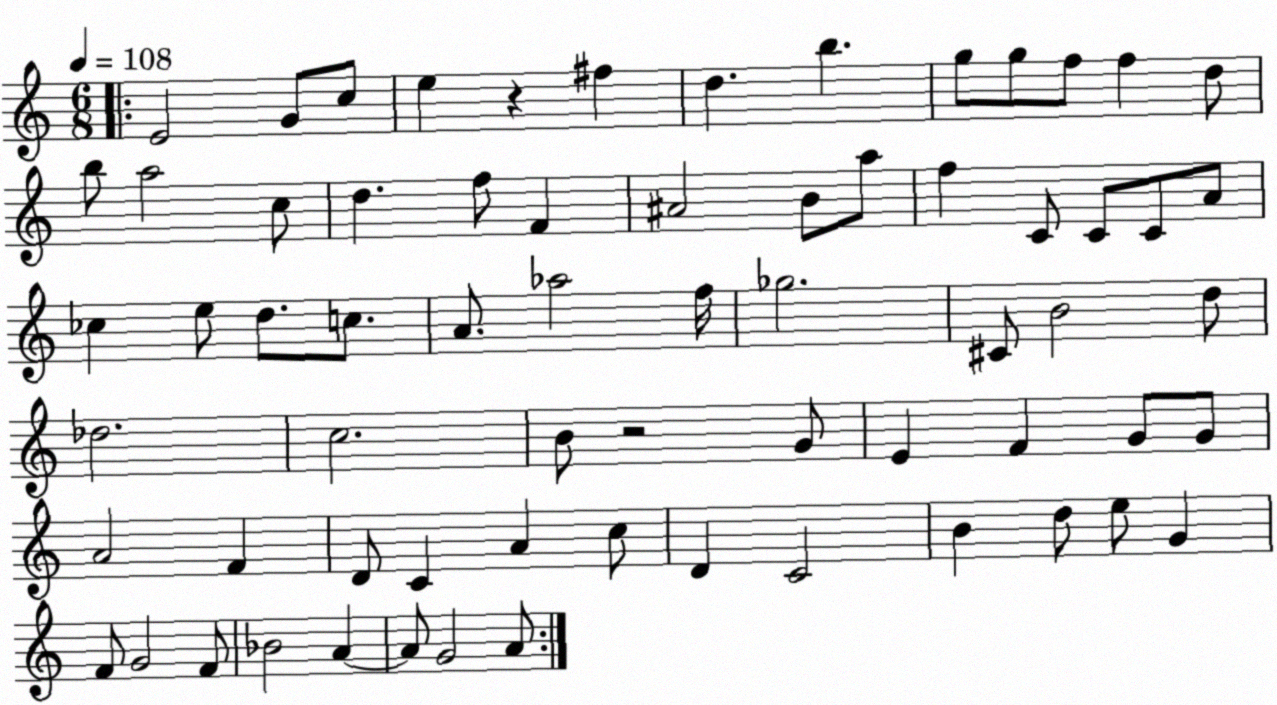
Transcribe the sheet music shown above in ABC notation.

X:1
T:
M:6/8
L:1/8
Q:1/4=108
K:C
|: E4 G c | e2 z2 ^f2 | d3 b3 | g g f f2 d |
b a4 c | d3 f F2 | ^A4 B =a | f2 C C C A |
_c2 e d3/2 =c3/2 | A3/2 _a4 f/2 | _g6 | ^C B4 d |
_d6 | c6 | B z4 G | E2 F2 G G |
A4 F2 | D C2 A2 c | D2 C4 | B2 d e G2 |
F G4 F | _B4 A2- | A G4 A :|